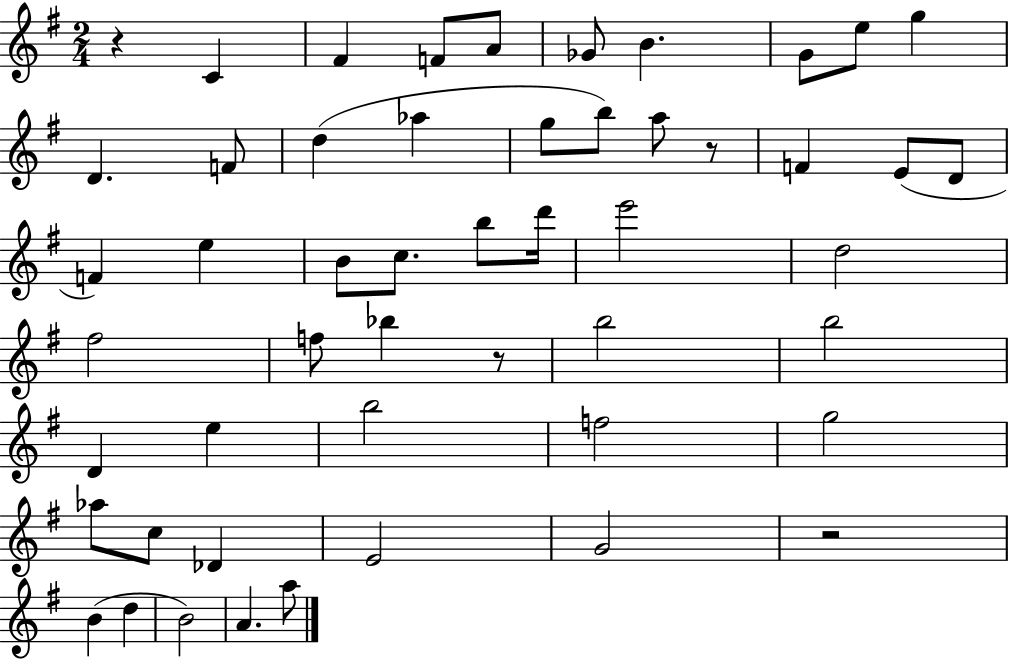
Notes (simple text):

R/q C4/q F#4/q F4/e A4/e Gb4/e B4/q. G4/e E5/e G5/q D4/q. F4/e D5/q Ab5/q G5/e B5/e A5/e R/e F4/q E4/e D4/e F4/q E5/q B4/e C5/e. B5/e D6/s E6/h D5/h F#5/h F5/e Bb5/q R/e B5/h B5/h D4/q E5/q B5/h F5/h G5/h Ab5/e C5/e Db4/q E4/h G4/h R/h B4/q D5/q B4/h A4/q. A5/e